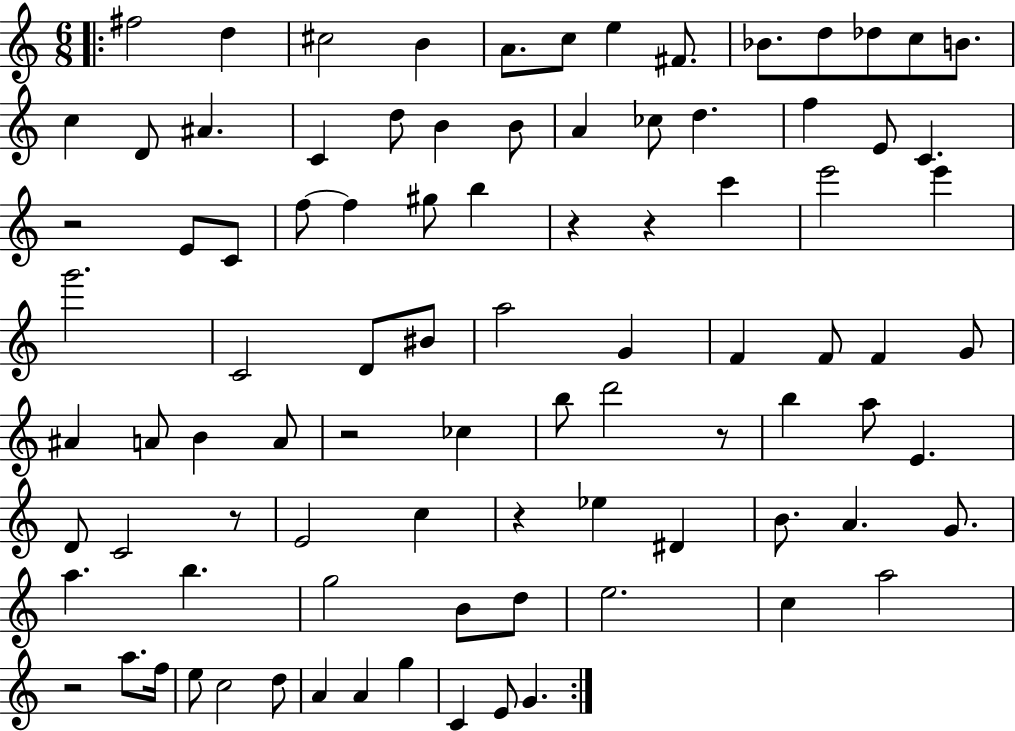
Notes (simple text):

F#5/h D5/q C#5/h B4/q A4/e. C5/e E5/q F#4/e. Bb4/e. D5/e Db5/e C5/e B4/e. C5/q D4/e A#4/q. C4/q D5/e B4/q B4/e A4/q Cb5/e D5/q. F5/q E4/e C4/q. R/h E4/e C4/e F5/e F5/q G#5/e B5/q R/q R/q C6/q E6/h E6/q G6/h. C4/h D4/e B#4/e A5/h G4/q F4/q F4/e F4/q G4/e A#4/q A4/e B4/q A4/e R/h Cb5/q B5/e D6/h R/e B5/q A5/e E4/q. D4/e C4/h R/e E4/h C5/q R/q Eb5/q D#4/q B4/e. A4/q. G4/e. A5/q. B5/q. G5/h B4/e D5/e E5/h. C5/q A5/h R/h A5/e. F5/s E5/e C5/h D5/e A4/q A4/q G5/q C4/q E4/e G4/q.